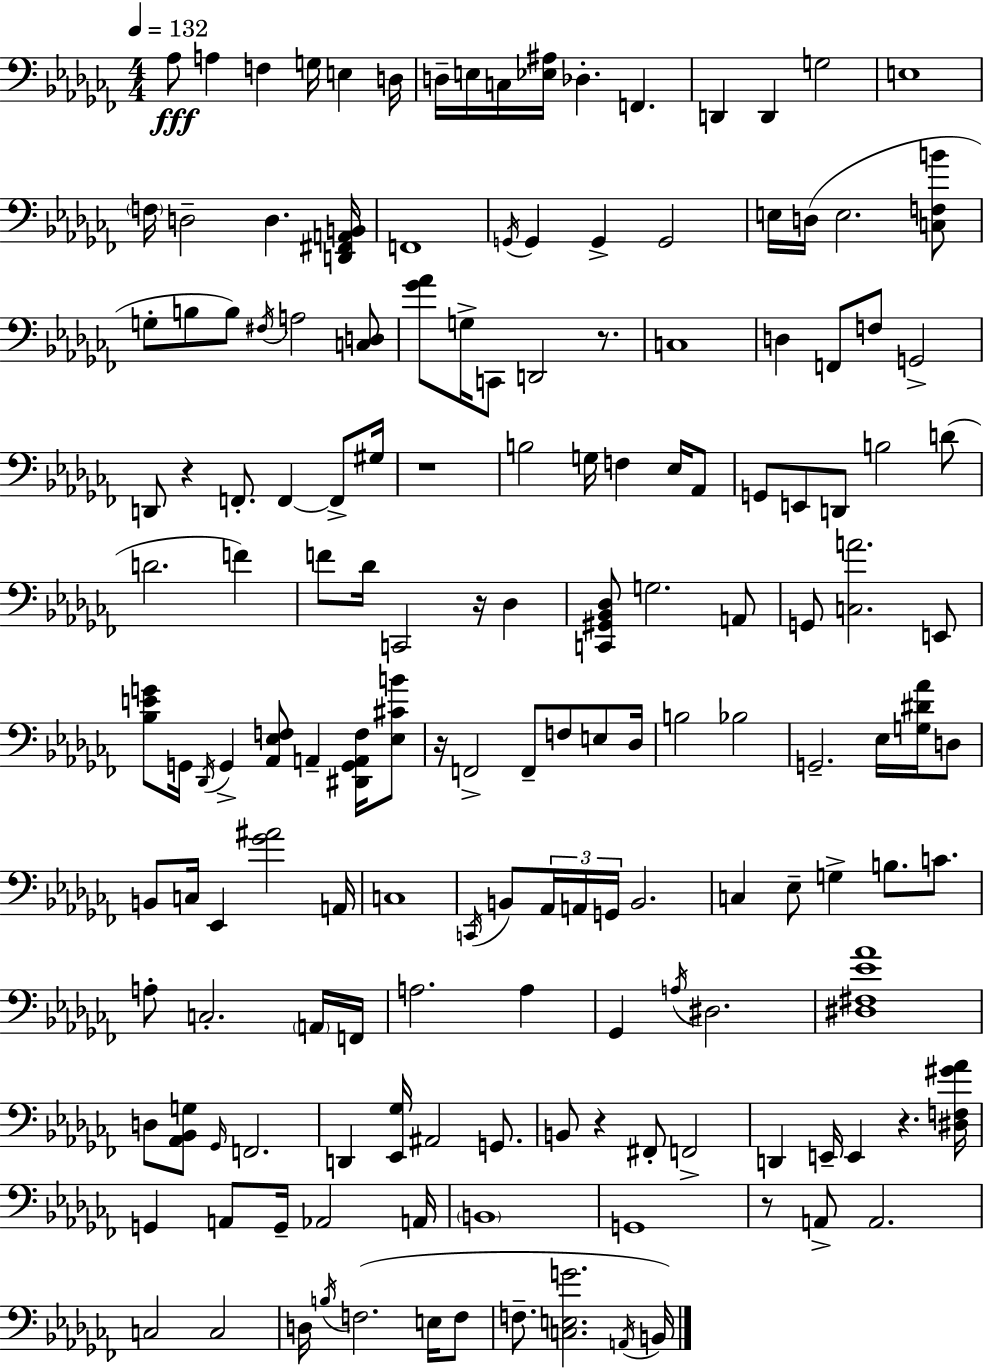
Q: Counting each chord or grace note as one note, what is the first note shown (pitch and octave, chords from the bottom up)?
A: Ab3